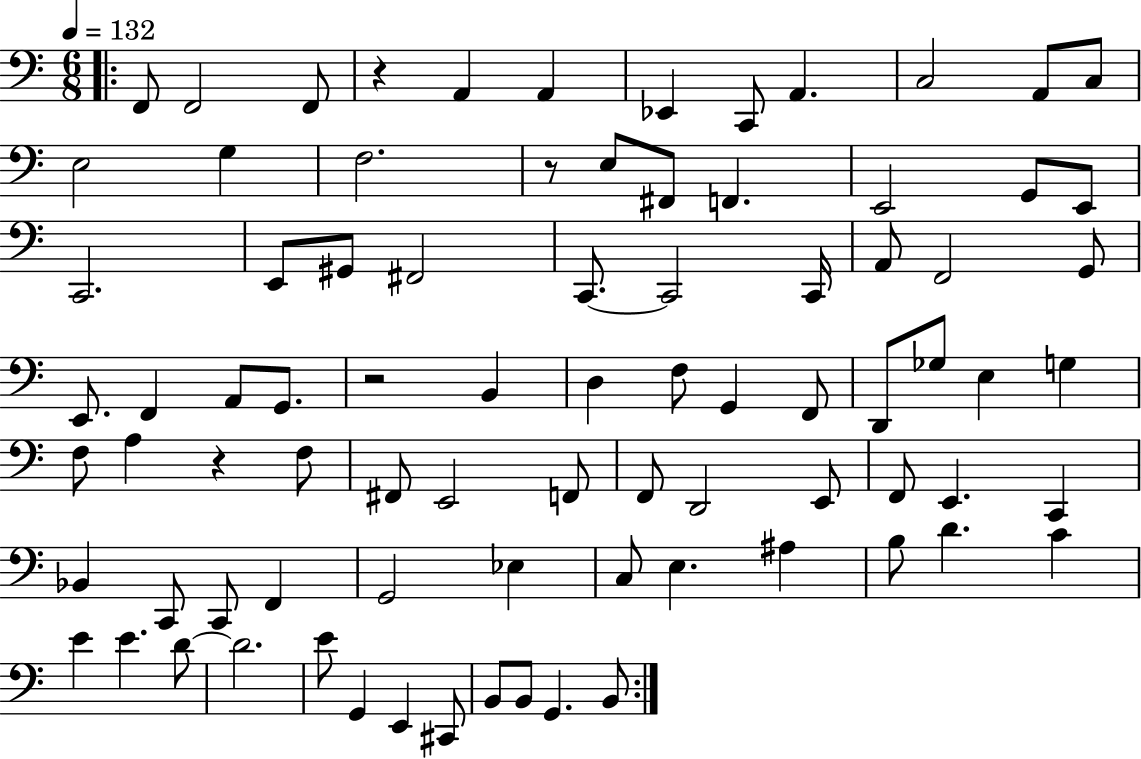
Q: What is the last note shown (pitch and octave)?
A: B2